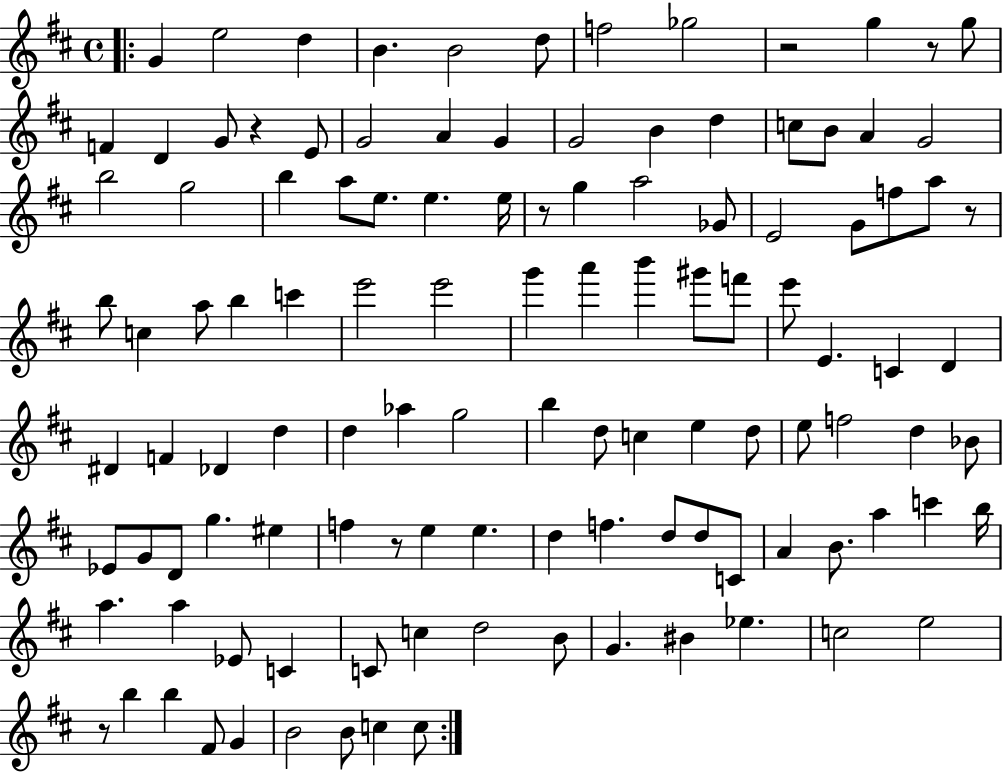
{
  \clef treble
  \time 4/4
  \defaultTimeSignature
  \key d \major
  \repeat volta 2 { \bar ".|:" g'4 e''2 d''4 | b'4. b'2 d''8 | f''2 ges''2 | r2 g''4 r8 g''8 | \break f'4 d'4 g'8 r4 e'8 | g'2 a'4 g'4 | g'2 b'4 d''4 | c''8 b'8 a'4 g'2 | \break b''2 g''2 | b''4 a''8 e''8. e''4. e''16 | r8 g''4 a''2 ges'8 | e'2 g'8 f''8 a''8 r8 | \break b''8 c''4 a''8 b''4 c'''4 | e'''2 e'''2 | g'''4 a'''4 b'''4 gis'''8 f'''8 | e'''8 e'4. c'4 d'4 | \break dis'4 f'4 des'4 d''4 | d''4 aes''4 g''2 | b''4 d''8 c''4 e''4 d''8 | e''8 f''2 d''4 bes'8 | \break ees'8 g'8 d'8 g''4. eis''4 | f''4 r8 e''4 e''4. | d''4 f''4. d''8 d''8 c'8 | a'4 b'8. a''4 c'''4 b''16 | \break a''4. a''4 ees'8 c'4 | c'8 c''4 d''2 b'8 | g'4. bis'4 ees''4. | c''2 e''2 | \break r8 b''4 b''4 fis'8 g'4 | b'2 b'8 c''4 c''8 | }
}